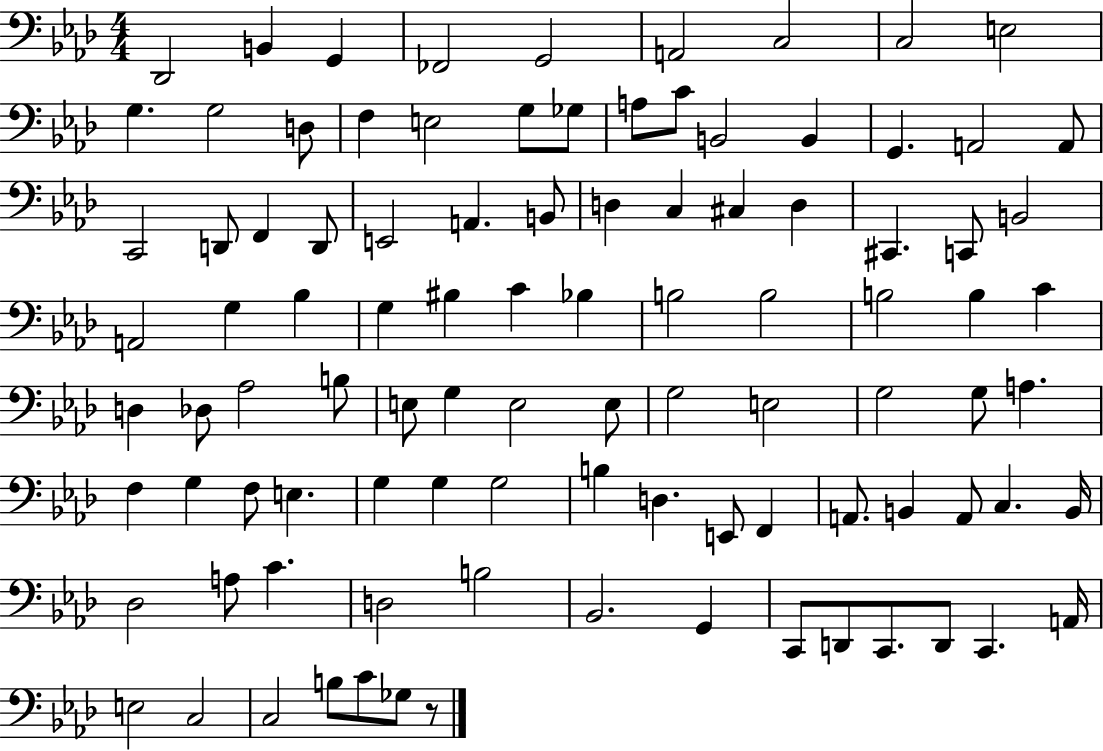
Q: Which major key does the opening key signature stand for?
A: Ab major